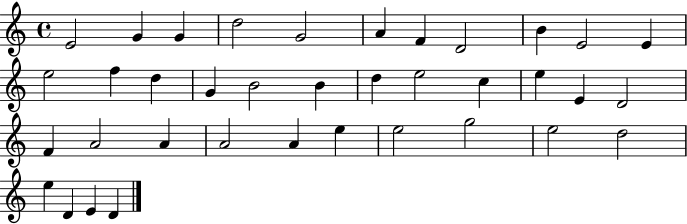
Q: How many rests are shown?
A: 0